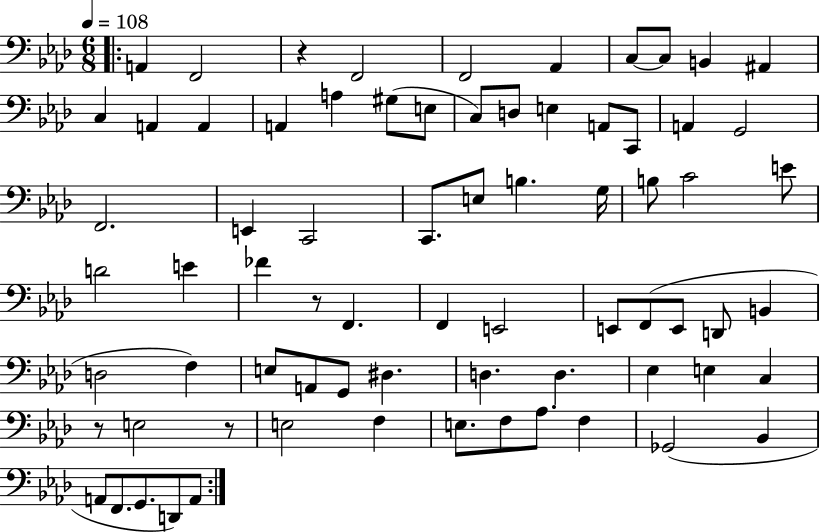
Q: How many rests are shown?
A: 4